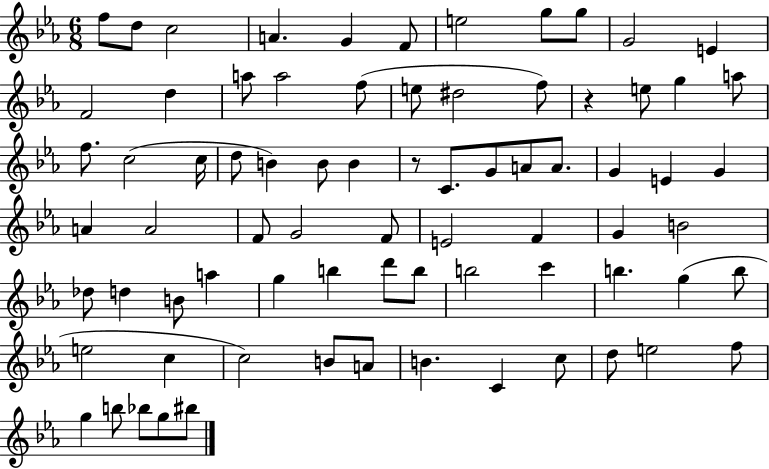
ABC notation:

X:1
T:
M:6/8
L:1/8
K:Eb
f d c4 | =A3 G2 F | =e4 g g | G4 =E2 |
F4 d2 | =a =a4 (f | =e ^d4 f) | z2 =e g2 =a |
f3/2 (c4 c/2 | d =B2) =B =B2 | z C3/2 G =A =A3/2 | G2 =E2 G2 |
=A2 =A4 | F G4 F | =E4 F2 | G2 =B4 |
_d =d2 =B =a2 | g2 =b2 d' =b | =b4 c'2 | =b3 (g2 =b |
=e4 c2 | c4) =B =A | =B3 C2 c | d =e4 f |
g2 =b _b g ^b |]